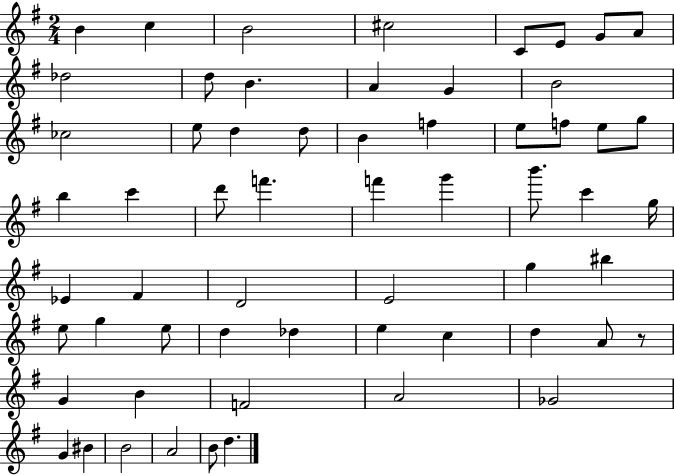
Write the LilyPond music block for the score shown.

{
  \clef treble
  \numericTimeSignature
  \time 2/4
  \key g \major
  b'4 c''4 | b'2 | cis''2 | c'8 e'8 g'8 a'8 | \break des''2 | d''8 b'4. | a'4 g'4 | b'2 | \break ces''2 | e''8 d''4 d''8 | b'4 f''4 | e''8 f''8 e''8 g''8 | \break b''4 c'''4 | d'''8 f'''4. | f'''4 g'''4 | b'''8. c'''4 g''16 | \break ees'4 fis'4 | d'2 | e'2 | g''4 bis''4 | \break e''8 g''4 e''8 | d''4 des''4 | e''4 c''4 | d''4 a'8 r8 | \break g'4 b'4 | f'2 | a'2 | ges'2 | \break g'4 bis'4 | b'2 | a'2 | b'8 d''4. | \break \bar "|."
}